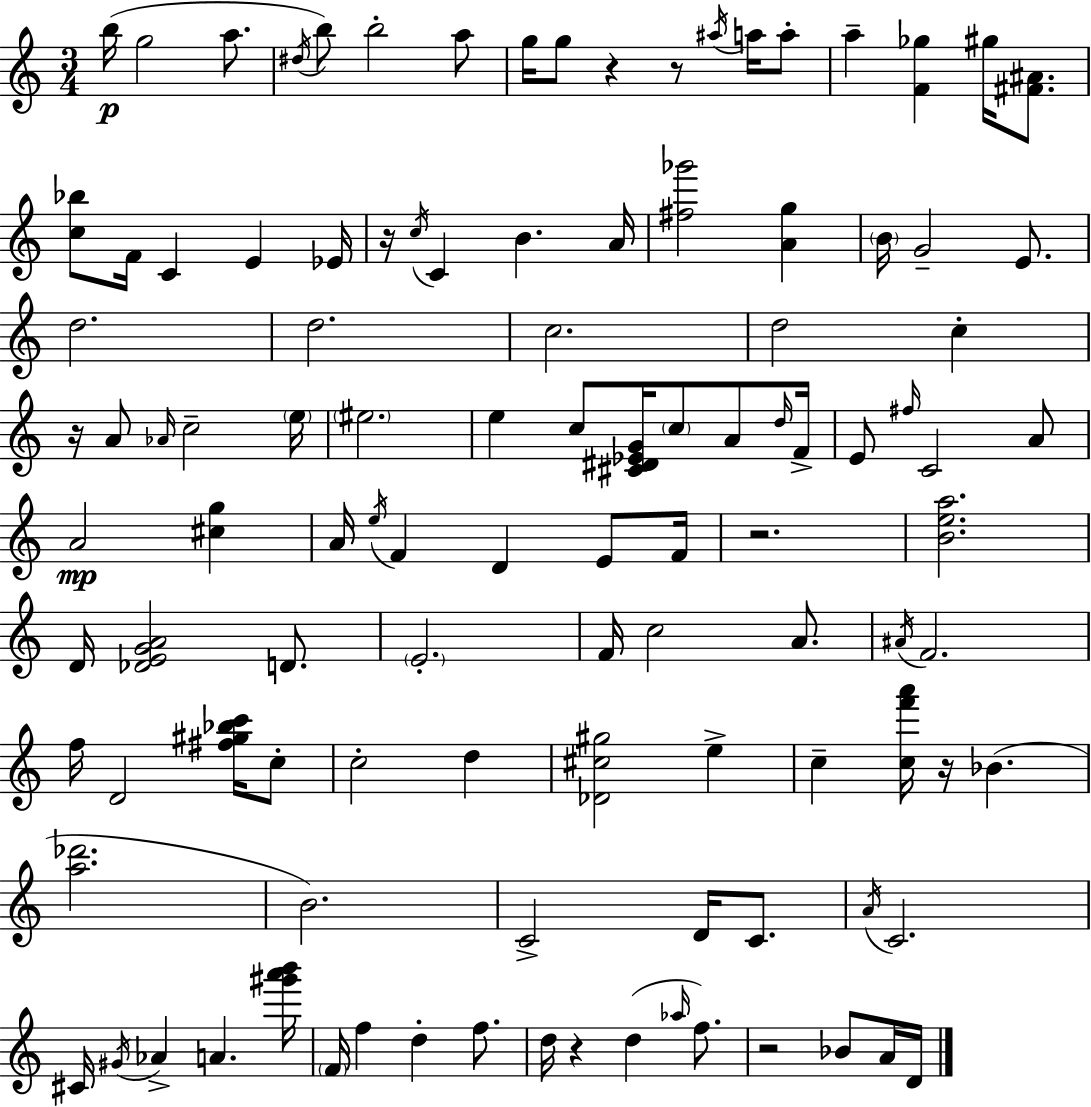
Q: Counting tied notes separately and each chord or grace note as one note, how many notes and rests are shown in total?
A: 111